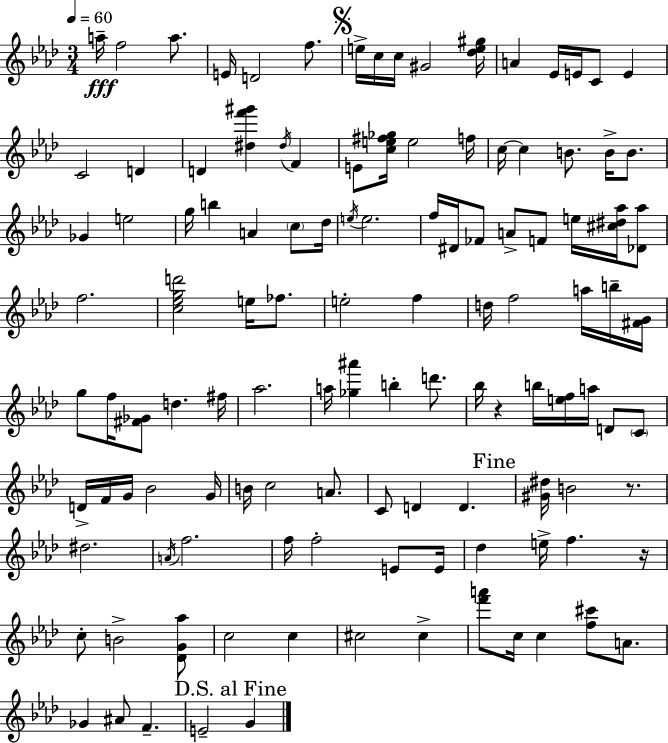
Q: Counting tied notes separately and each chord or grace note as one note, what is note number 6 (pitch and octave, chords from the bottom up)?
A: F5